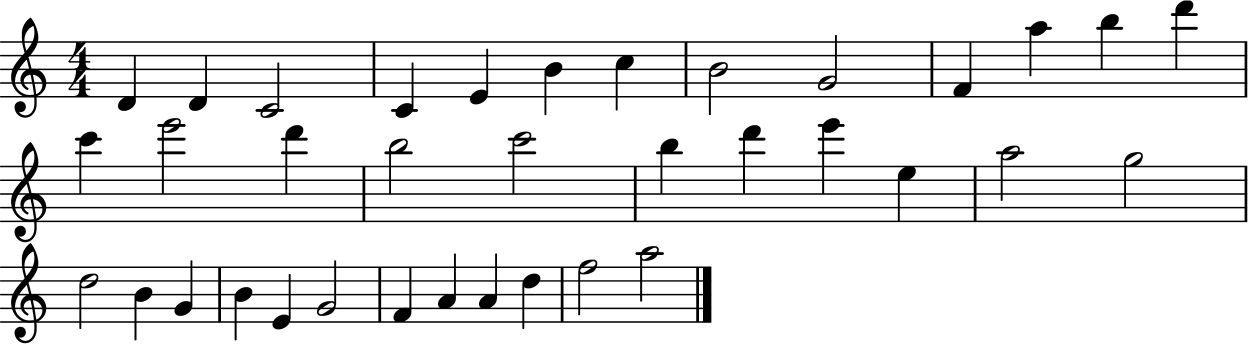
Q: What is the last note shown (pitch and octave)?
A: A5